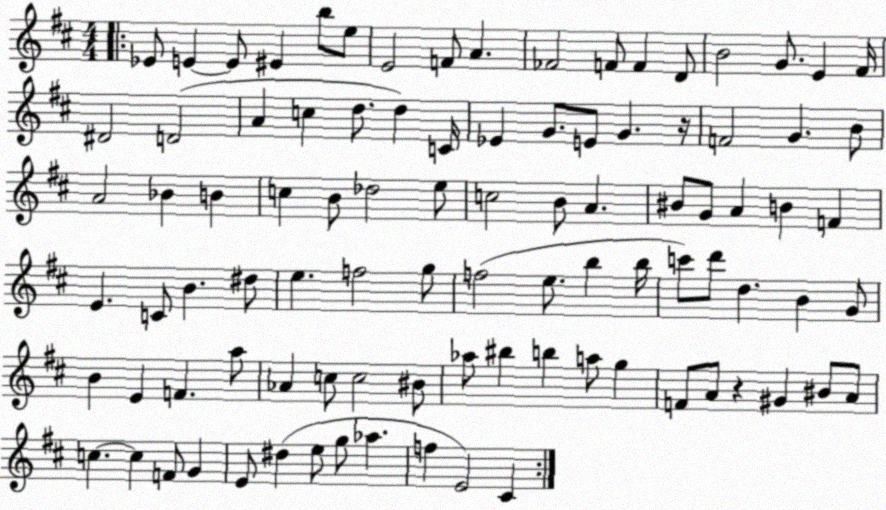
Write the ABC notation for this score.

X:1
T:
M:4/4
L:1/8
K:D
|: _E =E2- =E ^E2 b =e | E4 =F A3 | _F4 =F =F2 D | B4 G3/2 E2 F/2 |
^D4 (=D4 | A2 =c2 d3/2 d2) =C/2 | _E2 G3/2 =E G3 z/2 | =F4 G3 B |
A4 _B2 =B2 | =c2 B _d4 e | =c4 B A3 | ^B G A2 =B2 =F2 |
E3 =C B3 ^d | e3 =f4 g | (=f4 e3/2 b2 b/2 | =c') d' d3 B2 G |
B2 E2 =F3 a | _A2 =c =c4 ^B | _a ^b2 =b2 =a g2 | =F A z2 ^G2 ^B A |
=c3- =c2 =F G2 | E (^d2 e g _a3 | =f2 E4) C2 :|